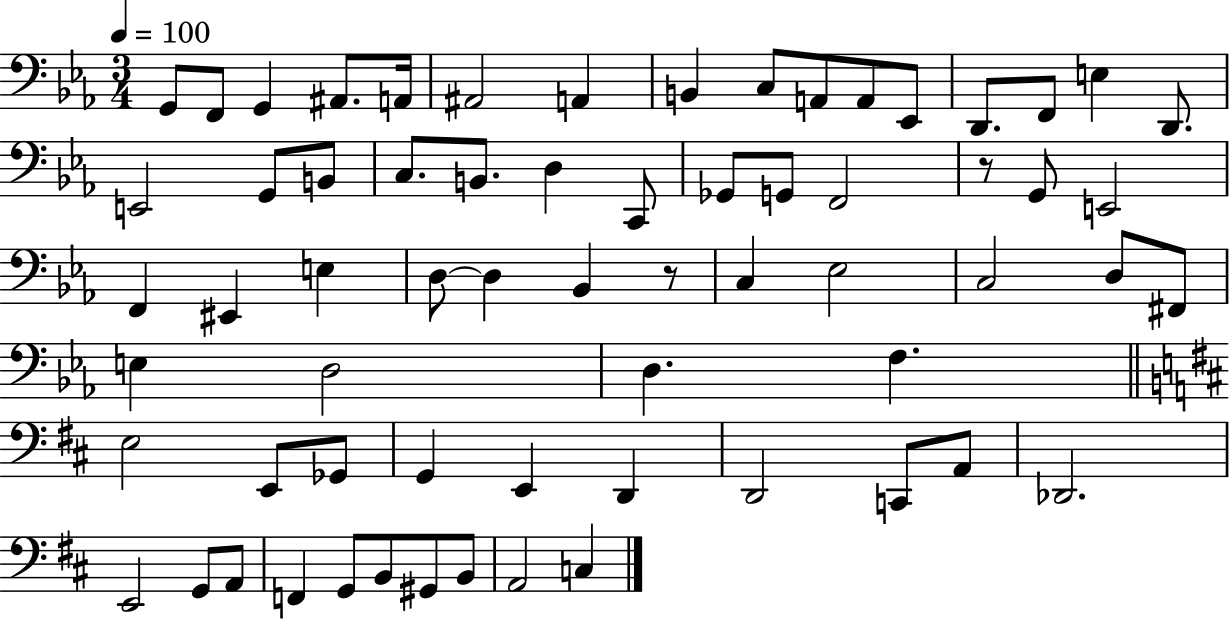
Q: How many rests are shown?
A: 2